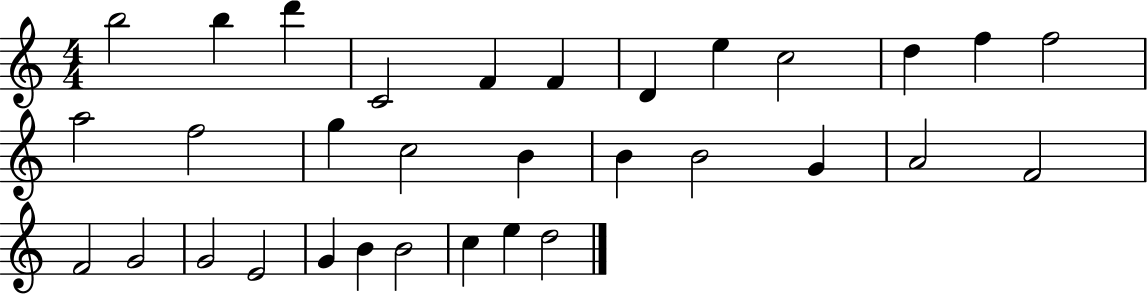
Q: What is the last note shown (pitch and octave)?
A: D5